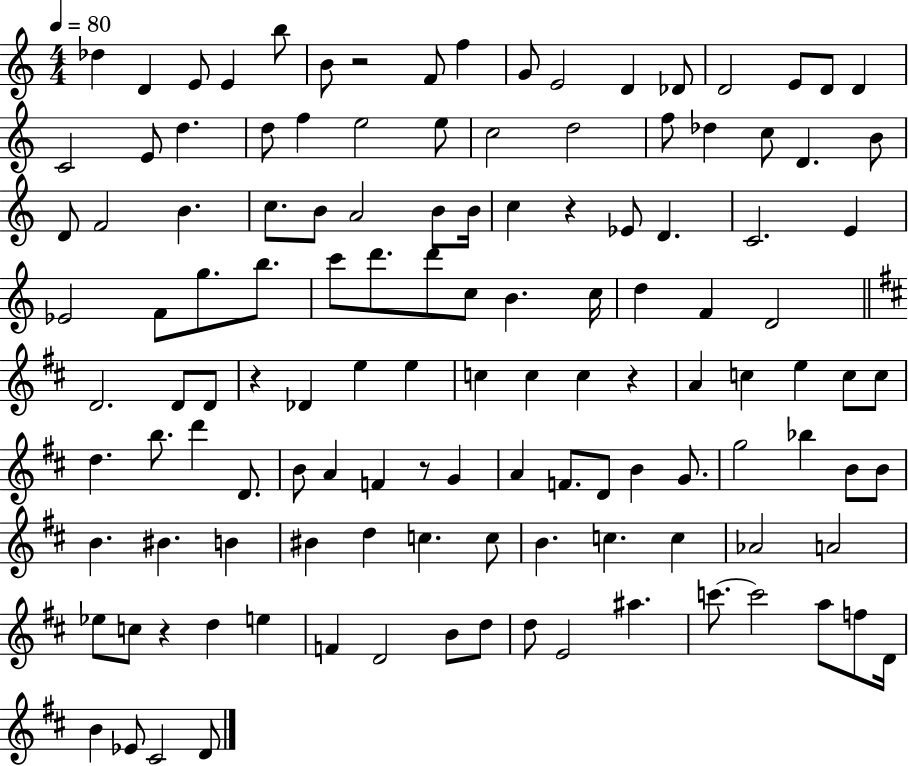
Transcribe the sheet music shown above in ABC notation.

X:1
T:
M:4/4
L:1/8
Q:1/4=80
K:C
_d2 =D2 E E2 b | B z4 F f2 | G E4 D2 _D | D4 E D D2 |
C4 E d3 | d f2 e4 e | c4 d4 | f _d2 c =D3 B |
D F4 B3 | c3/2 B A4 B B/2 | c2 z2 _E D3 | C6 E2 |
_E4 F g3/2 b3/2 | c' d'3/2 d' c B3 c/2 | d2 F2 D4 ||
K:Bm
D6 D D | z2 _D2 e2 e2 | =c2 =c2 =c2 z2 | A2 =c2 e2 =c =c |
d3 b3/2 d'2 D3/2 | B A2 =F2 z G2 | A2 =F3/2 D B2 G3/2 | g4 _b2 =B =B |
B3 ^B3 =B2 | ^B2 d2 =c3 =c | B3 =c3 =c2 | _A4 =A4 |
_e =c z2 d2 =e2 | =F2 D4 B d | d E4 ^a3 | =c'3/2- =c'4 a =f D/2 |
B2 _E C4 D |]